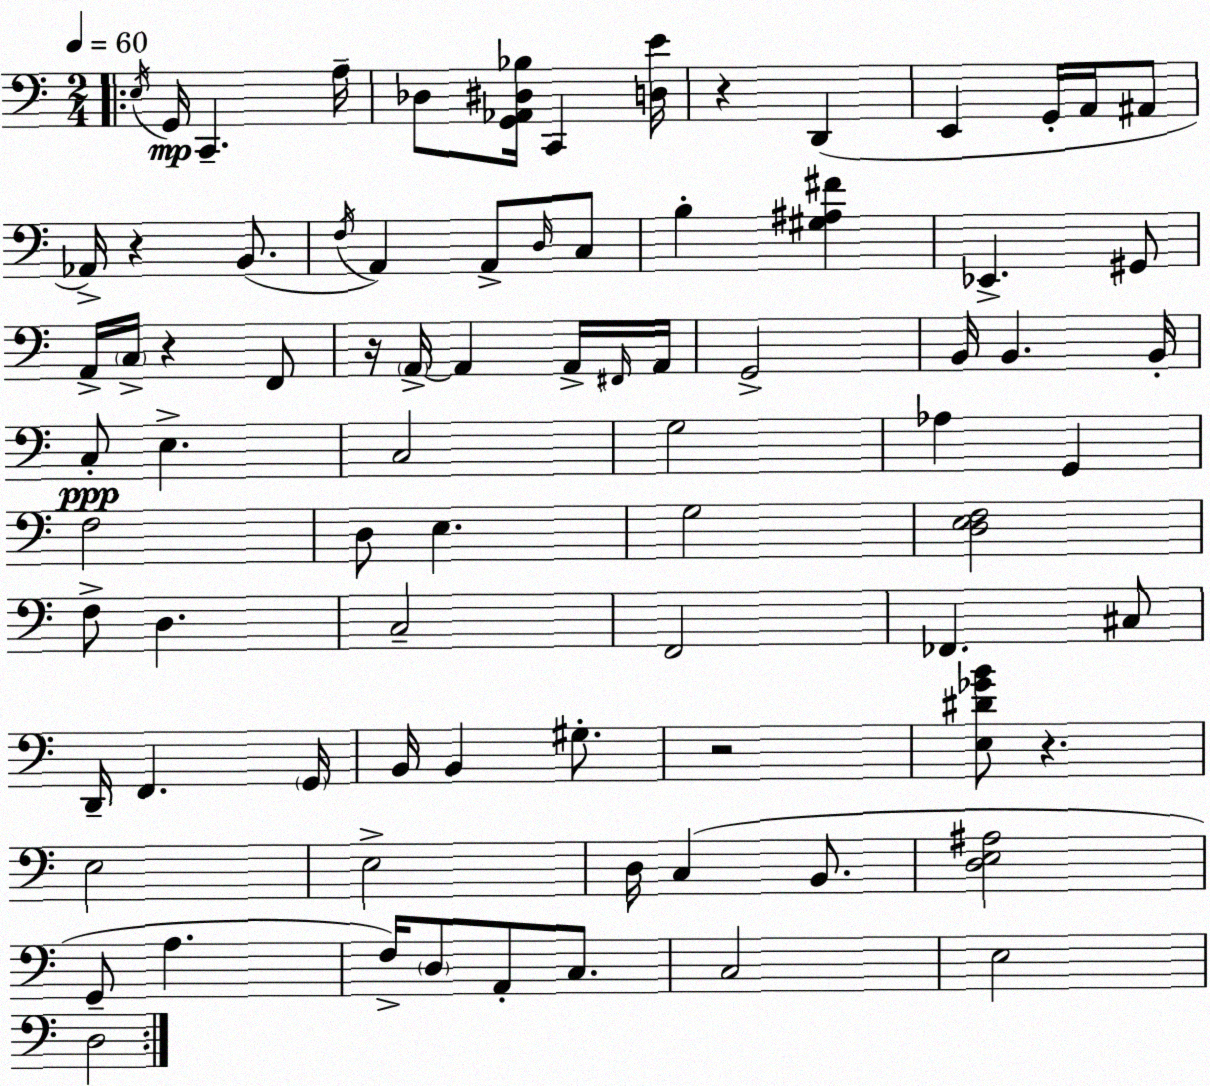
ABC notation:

X:1
T:
M:2/4
L:1/8
Q:1/4=60
K:C clef=bass
|: {/E,/2} !mp!G,,/2 !tenuto!C,,3 !tenuto!A,/2 | _D, [G,,_A,,^D,_B,]/2 C,,2 [=D,E]/2 | z2 (D,,2 | E,,2 .G,,/2 A,,/2 ^A,, |
!accent!_A,,/2) z2 (B,,3/2 | {/F,/2} A,,2) !accent!A,, {D,/2} C, | .B,2 [^G,^A,^F]2 | !accent!_E,,3 ^G,, |
!accent!A,,/2 !accent!C,/2 z2 F,, | z/2 !accent!A,,/2- A,,2 !accent!A,,/2 {^F,,/2} A,,/2 | !accent!G,,4 | B,,/2 B,,3 .B,,/2 |
!ppp!.C, !accent!E,3 | C,4 | G,4 | _A,2 G,,2 |
F,4 | D, E,3 | G,4 | [D,E,F,]4 |
!accent!F, D,3 | !tenuto!C,4 | F,,4 | _F,,3 ^C, |
!tenuto!D,,/2 F,,3 G,,/2 | B,,/2 B,,2 .^G,3/2 | z4 | [E,^D_GB] z3 |
E,4 | !accent!E,4 | D,/2 (C,2 B,,3/2 | [D,E,^A,]4 |
!tenuto!G,, A,3 | !accent!F,/2) D, .A,, C,3/2 | C,4 | E,4 |
D,4 :|